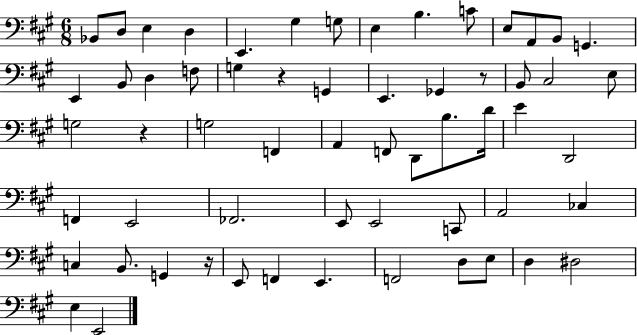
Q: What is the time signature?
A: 6/8